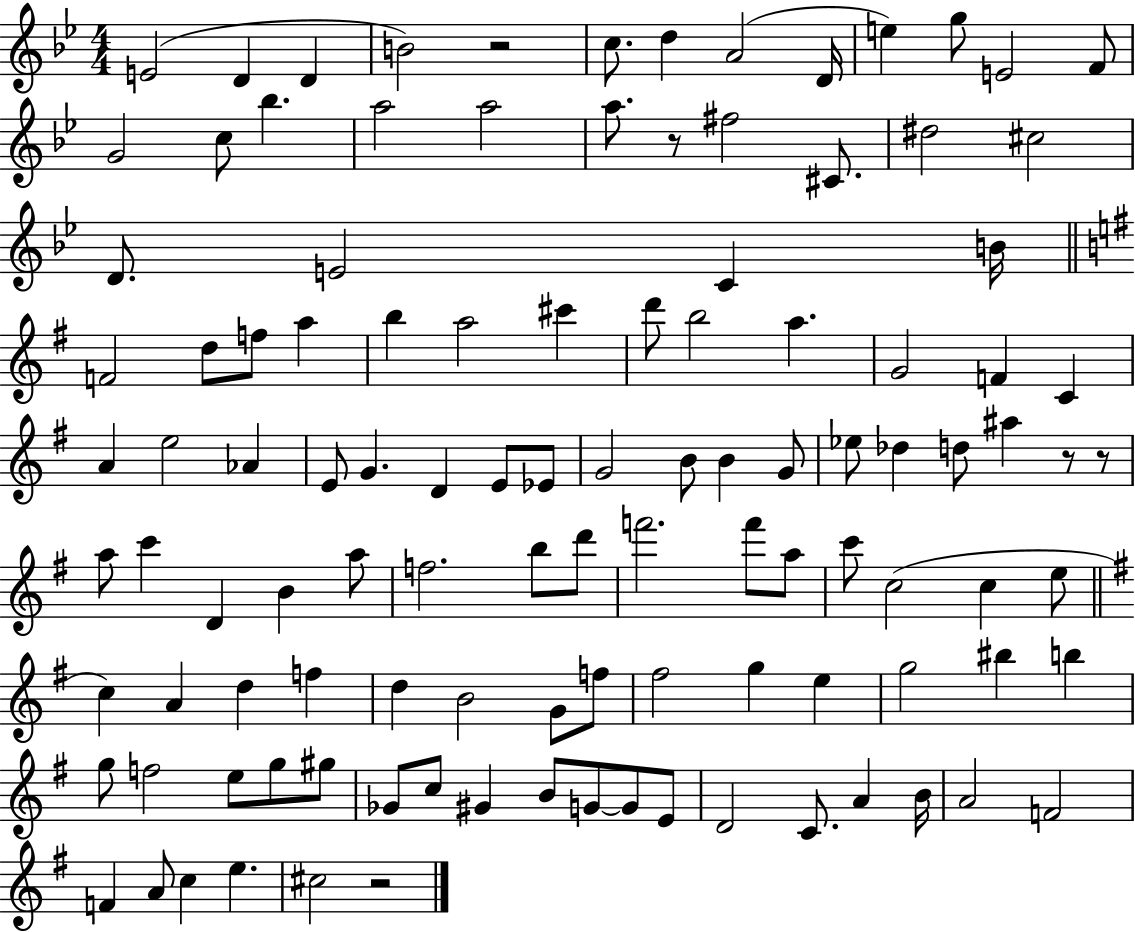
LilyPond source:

{
  \clef treble
  \numericTimeSignature
  \time 4/4
  \key bes \major
  e'2( d'4 d'4 | b'2) r2 | c''8. d''4 a'2( d'16 | e''4) g''8 e'2 f'8 | \break g'2 c''8 bes''4. | a''2 a''2 | a''8. r8 fis''2 cis'8. | dis''2 cis''2 | \break d'8. e'2 c'4 b'16 | \bar "||" \break \key g \major f'2 d''8 f''8 a''4 | b''4 a''2 cis'''4 | d'''8 b''2 a''4. | g'2 f'4 c'4 | \break a'4 e''2 aes'4 | e'8 g'4. d'4 e'8 ees'8 | g'2 b'8 b'4 g'8 | ees''8 des''4 d''8 ais''4 r8 r8 | \break a''8 c'''4 d'4 b'4 a''8 | f''2. b''8 d'''8 | f'''2. f'''8 a''8 | c'''8 c''2( c''4 e''8 | \break \bar "||" \break \key e \minor c''4) a'4 d''4 f''4 | d''4 b'2 g'8 f''8 | fis''2 g''4 e''4 | g''2 bis''4 b''4 | \break g''8 f''2 e''8 g''8 gis''8 | ges'8 c''8 gis'4 b'8 g'8~ g'8 e'8 | d'2 c'8. a'4 b'16 | a'2 f'2 | \break f'4 a'8 c''4 e''4. | cis''2 r2 | \bar "|."
}